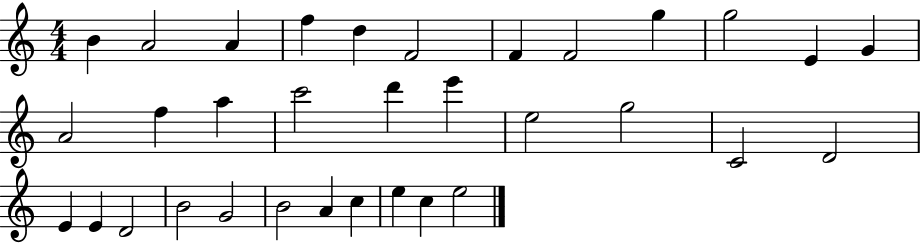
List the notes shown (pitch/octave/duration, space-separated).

B4/q A4/h A4/q F5/q D5/q F4/h F4/q F4/h G5/q G5/h E4/q G4/q A4/h F5/q A5/q C6/h D6/q E6/q E5/h G5/h C4/h D4/h E4/q E4/q D4/h B4/h G4/h B4/h A4/q C5/q E5/q C5/q E5/h